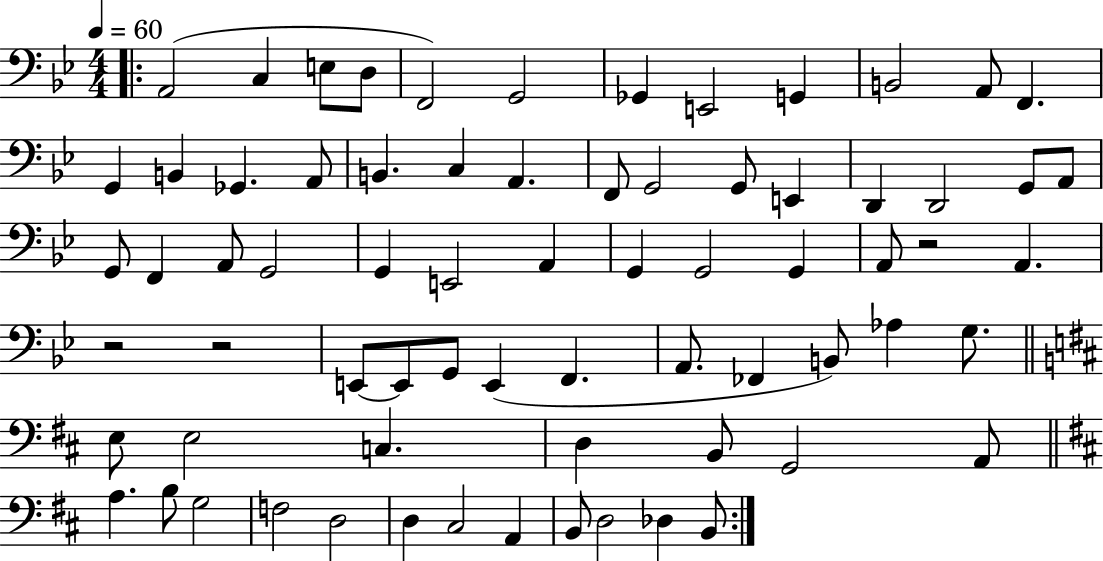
{
  \clef bass
  \numericTimeSignature
  \time 4/4
  \key bes \major
  \tempo 4 = 60
  \repeat volta 2 { \bar ".|:" a,2( c4 e8 d8 | f,2) g,2 | ges,4 e,2 g,4 | b,2 a,8 f,4. | \break g,4 b,4 ges,4. a,8 | b,4. c4 a,4. | f,8 g,2 g,8 e,4 | d,4 d,2 g,8 a,8 | \break g,8 f,4 a,8 g,2 | g,4 e,2 a,4 | g,4 g,2 g,4 | a,8 r2 a,4. | \break r2 r2 | e,8~ e,8 g,8 e,4( f,4. | a,8. fes,4 b,8) aes4 g8. | \bar "||" \break \key d \major e8 e2 c4. | d4 b,8 g,2 a,8 | \bar "||" \break \key d \major a4. b8 g2 | f2 d2 | d4 cis2 a,4 | b,8 d2 des4 b,8 | \break }
}